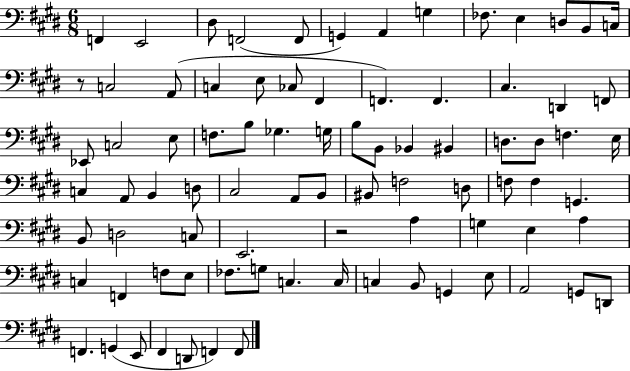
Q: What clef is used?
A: bass